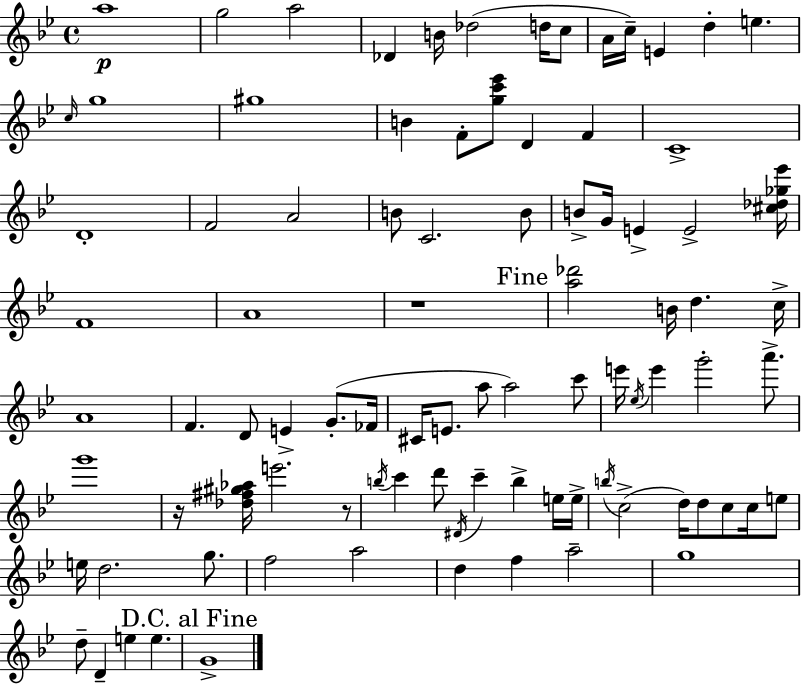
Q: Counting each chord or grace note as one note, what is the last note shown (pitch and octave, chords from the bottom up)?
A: G4